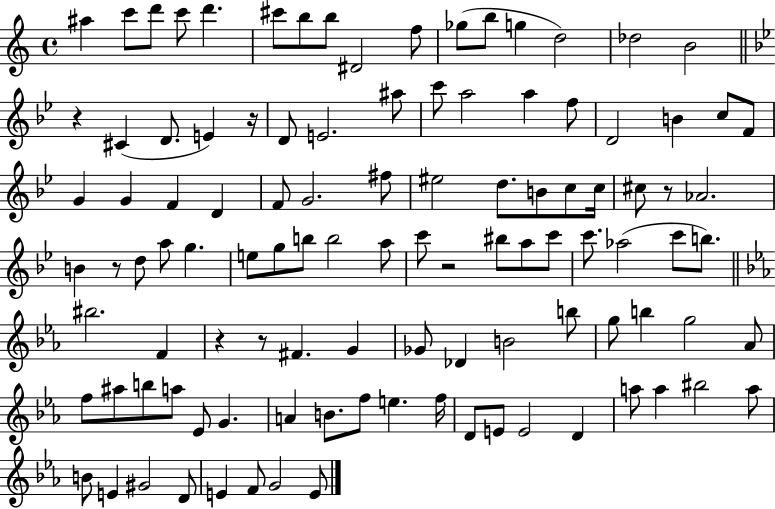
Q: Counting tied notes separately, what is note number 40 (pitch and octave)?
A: B4